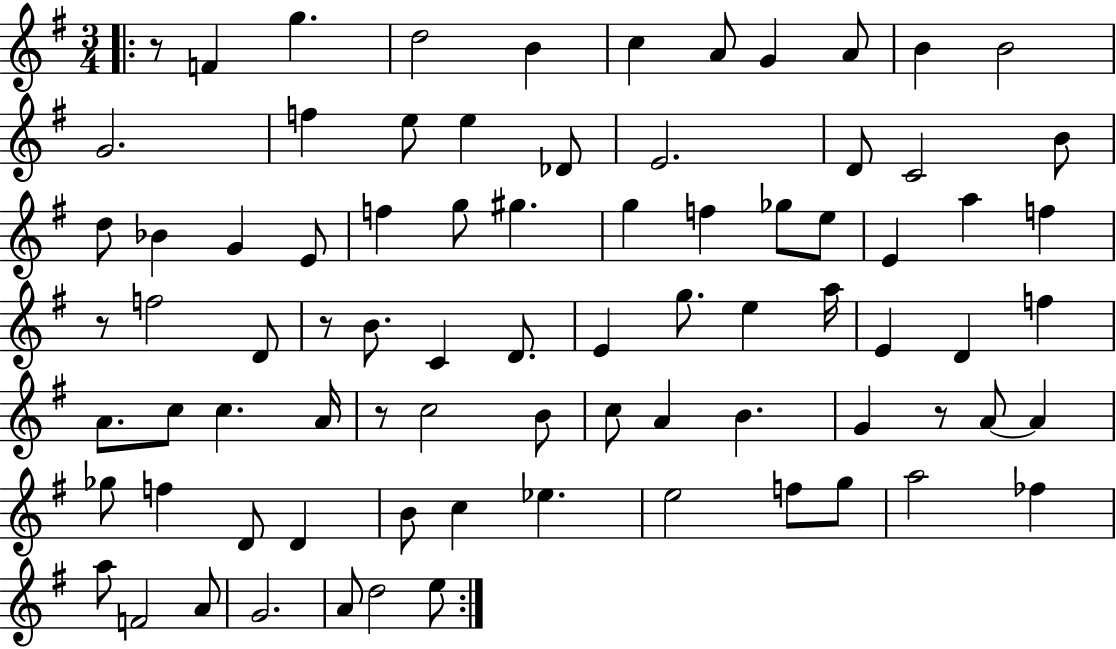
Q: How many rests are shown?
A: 5